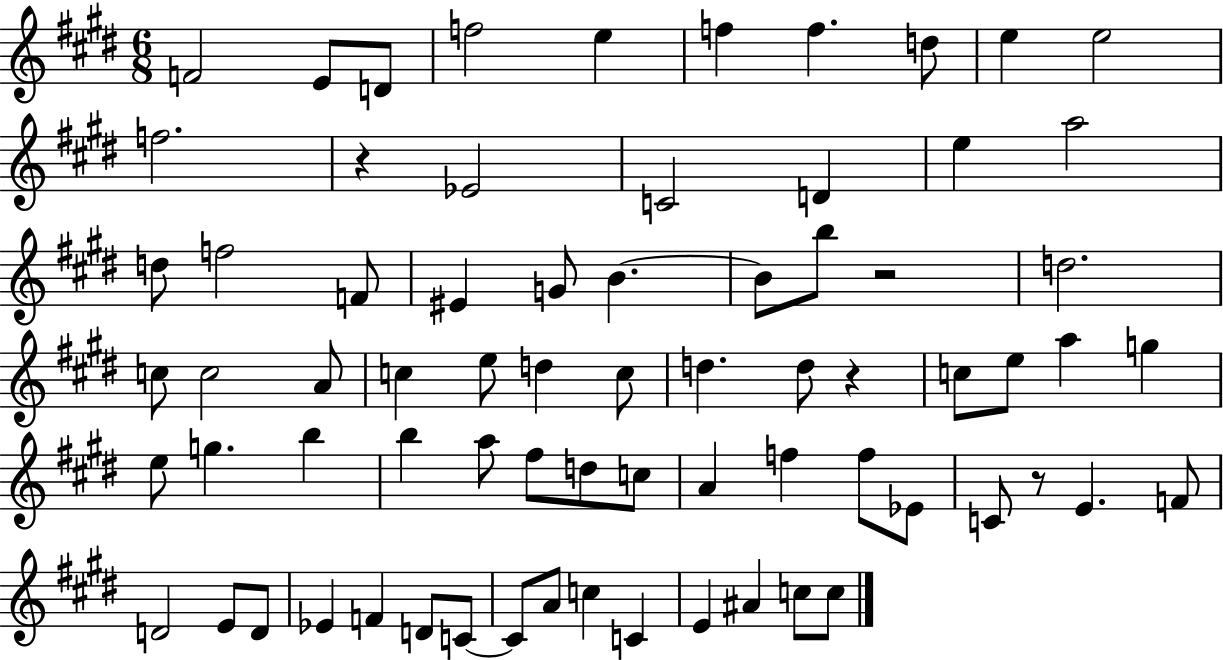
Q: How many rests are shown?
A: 4